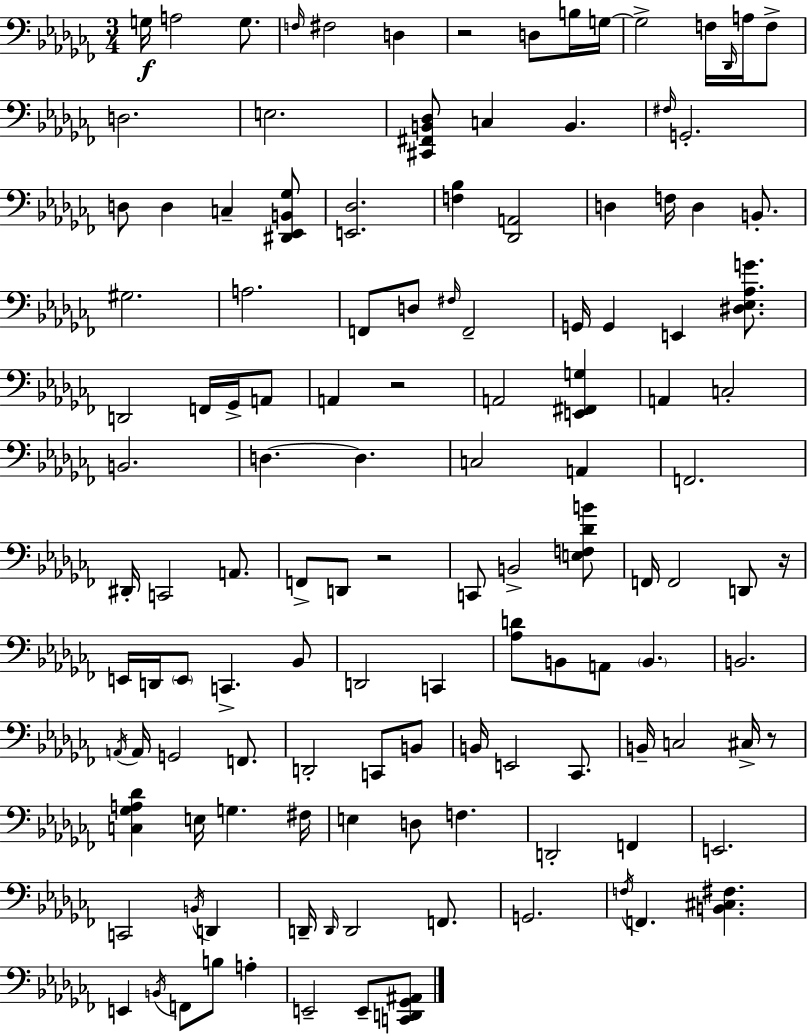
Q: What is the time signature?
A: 3/4